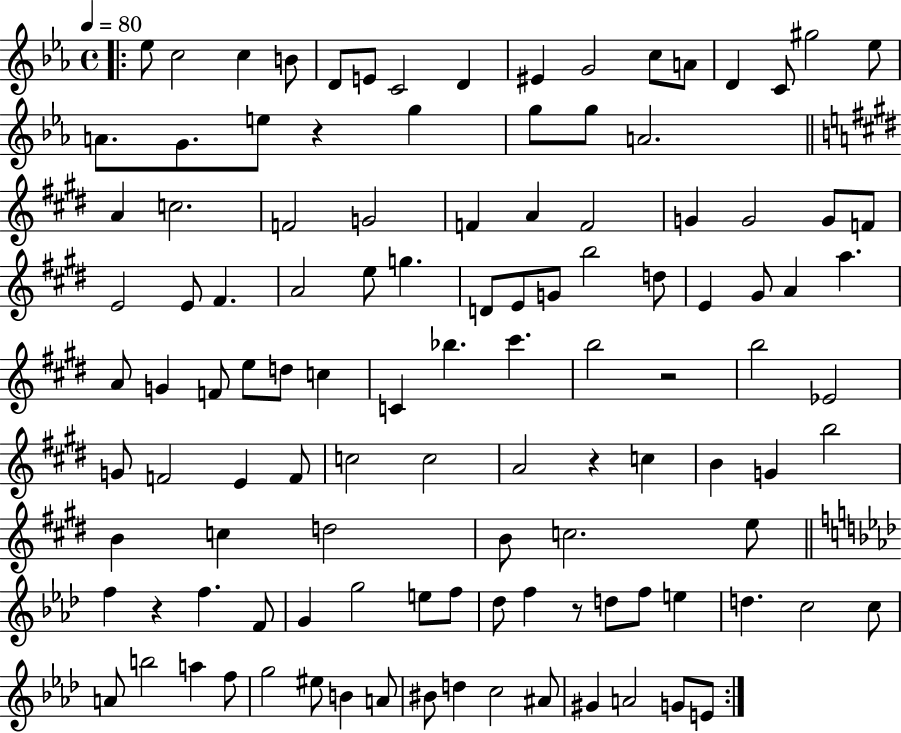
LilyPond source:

{
  \clef treble
  \time 4/4
  \defaultTimeSignature
  \key ees \major
  \tempo 4 = 80
  \repeat volta 2 { \bar ".|:" ees''8 c''2 c''4 b'8 | d'8 e'8 c'2 d'4 | eis'4 g'2 c''8 a'8 | d'4 c'8 gis''2 ees''8 | \break a'8. g'8. e''8 r4 g''4 | g''8 g''8 a'2. | \bar "||" \break \key e \major a'4 c''2. | f'2 g'2 | f'4 a'4 f'2 | g'4 g'2 g'8 f'8 | \break e'2 e'8 fis'4. | a'2 e''8 g''4. | d'8 e'8 g'8 b''2 d''8 | e'4 gis'8 a'4 a''4. | \break a'8 g'4 f'8 e''8 d''8 c''4 | c'4 bes''4. cis'''4. | b''2 r2 | b''2 ees'2 | \break g'8 f'2 e'4 f'8 | c''2 c''2 | a'2 r4 c''4 | b'4 g'4 b''2 | \break b'4 c''4 d''2 | b'8 c''2. e''8 | \bar "||" \break \key aes \major f''4 r4 f''4. f'8 | g'4 g''2 e''8 f''8 | des''8 f''4 r8 d''8 f''8 e''4 | d''4. c''2 c''8 | \break a'8 b''2 a''4 f''8 | g''2 eis''8 b'4 a'8 | bis'8 d''4 c''2 ais'8 | gis'4 a'2 g'8 e'8 | \break }
}